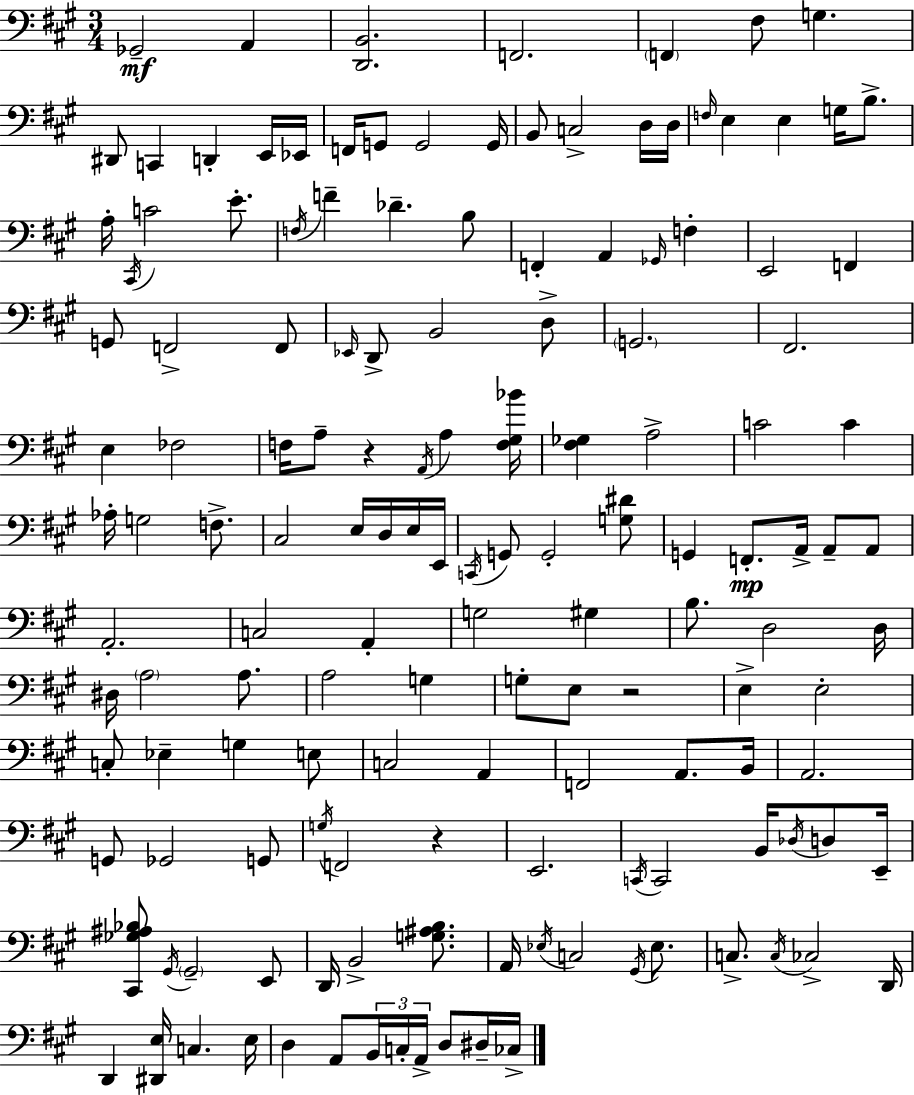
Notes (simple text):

Gb2/h A2/q [D2,B2]/h. F2/h. F2/q F#3/e G3/q. D#2/e C2/q D2/q E2/s Eb2/s F2/s G2/e G2/h G2/s B2/e C3/h D3/s D3/s {F3/s} E3/q E3/q G3/s B3/e. A3/s {C#2/s} C4/h E4/e. {F3/s} F4/q Db4/q. B3/e F2/q A2/q {Gb2/s} F3/q E2/h F2/q G2/e F2/h F2/e {Eb2/s} D2/e B2/h D3/e G2/h. F#2/h. E3/q Fb3/h F3/s A3/e R/q {A2/s} A3/q [F3,G#3,Bb4]/s [F#3,Gb3]/q A3/h C4/h C4/q Ab3/s G3/h F3/e. C#3/h E3/s D3/s E3/s E2/s {C2/s} G2/e G2/h [G3,D#4]/e G2/q F2/e. A2/s A2/e A2/e A2/h. C3/h A2/q G3/h G#3/q B3/e. D3/h D3/s D#3/s A3/h A3/e. A3/h G3/q G3/e E3/e R/h E3/q E3/h C3/e Eb3/q G3/q E3/e C3/h A2/q F2/h A2/e. B2/s A2/h. G2/e Gb2/h G2/e {G3/s} F2/h R/q E2/h. {C2/s} C2/h B2/s {Db3/s} D3/e E2/s [C#2,Gb3,A#3,Bb3]/e {G#2/s} G#2/h E2/e D2/s B2/h [G3,A#3,B3]/e. A2/s {Eb3/s} C3/h {G#2/s} Eb3/e. C3/e. {C3/s} Cb3/h D2/s D2/q [D#2,E3]/s C3/q. E3/s D3/q A2/e 3(B2/s C3/s A2/s) D3/e D#3/s Cb3/s